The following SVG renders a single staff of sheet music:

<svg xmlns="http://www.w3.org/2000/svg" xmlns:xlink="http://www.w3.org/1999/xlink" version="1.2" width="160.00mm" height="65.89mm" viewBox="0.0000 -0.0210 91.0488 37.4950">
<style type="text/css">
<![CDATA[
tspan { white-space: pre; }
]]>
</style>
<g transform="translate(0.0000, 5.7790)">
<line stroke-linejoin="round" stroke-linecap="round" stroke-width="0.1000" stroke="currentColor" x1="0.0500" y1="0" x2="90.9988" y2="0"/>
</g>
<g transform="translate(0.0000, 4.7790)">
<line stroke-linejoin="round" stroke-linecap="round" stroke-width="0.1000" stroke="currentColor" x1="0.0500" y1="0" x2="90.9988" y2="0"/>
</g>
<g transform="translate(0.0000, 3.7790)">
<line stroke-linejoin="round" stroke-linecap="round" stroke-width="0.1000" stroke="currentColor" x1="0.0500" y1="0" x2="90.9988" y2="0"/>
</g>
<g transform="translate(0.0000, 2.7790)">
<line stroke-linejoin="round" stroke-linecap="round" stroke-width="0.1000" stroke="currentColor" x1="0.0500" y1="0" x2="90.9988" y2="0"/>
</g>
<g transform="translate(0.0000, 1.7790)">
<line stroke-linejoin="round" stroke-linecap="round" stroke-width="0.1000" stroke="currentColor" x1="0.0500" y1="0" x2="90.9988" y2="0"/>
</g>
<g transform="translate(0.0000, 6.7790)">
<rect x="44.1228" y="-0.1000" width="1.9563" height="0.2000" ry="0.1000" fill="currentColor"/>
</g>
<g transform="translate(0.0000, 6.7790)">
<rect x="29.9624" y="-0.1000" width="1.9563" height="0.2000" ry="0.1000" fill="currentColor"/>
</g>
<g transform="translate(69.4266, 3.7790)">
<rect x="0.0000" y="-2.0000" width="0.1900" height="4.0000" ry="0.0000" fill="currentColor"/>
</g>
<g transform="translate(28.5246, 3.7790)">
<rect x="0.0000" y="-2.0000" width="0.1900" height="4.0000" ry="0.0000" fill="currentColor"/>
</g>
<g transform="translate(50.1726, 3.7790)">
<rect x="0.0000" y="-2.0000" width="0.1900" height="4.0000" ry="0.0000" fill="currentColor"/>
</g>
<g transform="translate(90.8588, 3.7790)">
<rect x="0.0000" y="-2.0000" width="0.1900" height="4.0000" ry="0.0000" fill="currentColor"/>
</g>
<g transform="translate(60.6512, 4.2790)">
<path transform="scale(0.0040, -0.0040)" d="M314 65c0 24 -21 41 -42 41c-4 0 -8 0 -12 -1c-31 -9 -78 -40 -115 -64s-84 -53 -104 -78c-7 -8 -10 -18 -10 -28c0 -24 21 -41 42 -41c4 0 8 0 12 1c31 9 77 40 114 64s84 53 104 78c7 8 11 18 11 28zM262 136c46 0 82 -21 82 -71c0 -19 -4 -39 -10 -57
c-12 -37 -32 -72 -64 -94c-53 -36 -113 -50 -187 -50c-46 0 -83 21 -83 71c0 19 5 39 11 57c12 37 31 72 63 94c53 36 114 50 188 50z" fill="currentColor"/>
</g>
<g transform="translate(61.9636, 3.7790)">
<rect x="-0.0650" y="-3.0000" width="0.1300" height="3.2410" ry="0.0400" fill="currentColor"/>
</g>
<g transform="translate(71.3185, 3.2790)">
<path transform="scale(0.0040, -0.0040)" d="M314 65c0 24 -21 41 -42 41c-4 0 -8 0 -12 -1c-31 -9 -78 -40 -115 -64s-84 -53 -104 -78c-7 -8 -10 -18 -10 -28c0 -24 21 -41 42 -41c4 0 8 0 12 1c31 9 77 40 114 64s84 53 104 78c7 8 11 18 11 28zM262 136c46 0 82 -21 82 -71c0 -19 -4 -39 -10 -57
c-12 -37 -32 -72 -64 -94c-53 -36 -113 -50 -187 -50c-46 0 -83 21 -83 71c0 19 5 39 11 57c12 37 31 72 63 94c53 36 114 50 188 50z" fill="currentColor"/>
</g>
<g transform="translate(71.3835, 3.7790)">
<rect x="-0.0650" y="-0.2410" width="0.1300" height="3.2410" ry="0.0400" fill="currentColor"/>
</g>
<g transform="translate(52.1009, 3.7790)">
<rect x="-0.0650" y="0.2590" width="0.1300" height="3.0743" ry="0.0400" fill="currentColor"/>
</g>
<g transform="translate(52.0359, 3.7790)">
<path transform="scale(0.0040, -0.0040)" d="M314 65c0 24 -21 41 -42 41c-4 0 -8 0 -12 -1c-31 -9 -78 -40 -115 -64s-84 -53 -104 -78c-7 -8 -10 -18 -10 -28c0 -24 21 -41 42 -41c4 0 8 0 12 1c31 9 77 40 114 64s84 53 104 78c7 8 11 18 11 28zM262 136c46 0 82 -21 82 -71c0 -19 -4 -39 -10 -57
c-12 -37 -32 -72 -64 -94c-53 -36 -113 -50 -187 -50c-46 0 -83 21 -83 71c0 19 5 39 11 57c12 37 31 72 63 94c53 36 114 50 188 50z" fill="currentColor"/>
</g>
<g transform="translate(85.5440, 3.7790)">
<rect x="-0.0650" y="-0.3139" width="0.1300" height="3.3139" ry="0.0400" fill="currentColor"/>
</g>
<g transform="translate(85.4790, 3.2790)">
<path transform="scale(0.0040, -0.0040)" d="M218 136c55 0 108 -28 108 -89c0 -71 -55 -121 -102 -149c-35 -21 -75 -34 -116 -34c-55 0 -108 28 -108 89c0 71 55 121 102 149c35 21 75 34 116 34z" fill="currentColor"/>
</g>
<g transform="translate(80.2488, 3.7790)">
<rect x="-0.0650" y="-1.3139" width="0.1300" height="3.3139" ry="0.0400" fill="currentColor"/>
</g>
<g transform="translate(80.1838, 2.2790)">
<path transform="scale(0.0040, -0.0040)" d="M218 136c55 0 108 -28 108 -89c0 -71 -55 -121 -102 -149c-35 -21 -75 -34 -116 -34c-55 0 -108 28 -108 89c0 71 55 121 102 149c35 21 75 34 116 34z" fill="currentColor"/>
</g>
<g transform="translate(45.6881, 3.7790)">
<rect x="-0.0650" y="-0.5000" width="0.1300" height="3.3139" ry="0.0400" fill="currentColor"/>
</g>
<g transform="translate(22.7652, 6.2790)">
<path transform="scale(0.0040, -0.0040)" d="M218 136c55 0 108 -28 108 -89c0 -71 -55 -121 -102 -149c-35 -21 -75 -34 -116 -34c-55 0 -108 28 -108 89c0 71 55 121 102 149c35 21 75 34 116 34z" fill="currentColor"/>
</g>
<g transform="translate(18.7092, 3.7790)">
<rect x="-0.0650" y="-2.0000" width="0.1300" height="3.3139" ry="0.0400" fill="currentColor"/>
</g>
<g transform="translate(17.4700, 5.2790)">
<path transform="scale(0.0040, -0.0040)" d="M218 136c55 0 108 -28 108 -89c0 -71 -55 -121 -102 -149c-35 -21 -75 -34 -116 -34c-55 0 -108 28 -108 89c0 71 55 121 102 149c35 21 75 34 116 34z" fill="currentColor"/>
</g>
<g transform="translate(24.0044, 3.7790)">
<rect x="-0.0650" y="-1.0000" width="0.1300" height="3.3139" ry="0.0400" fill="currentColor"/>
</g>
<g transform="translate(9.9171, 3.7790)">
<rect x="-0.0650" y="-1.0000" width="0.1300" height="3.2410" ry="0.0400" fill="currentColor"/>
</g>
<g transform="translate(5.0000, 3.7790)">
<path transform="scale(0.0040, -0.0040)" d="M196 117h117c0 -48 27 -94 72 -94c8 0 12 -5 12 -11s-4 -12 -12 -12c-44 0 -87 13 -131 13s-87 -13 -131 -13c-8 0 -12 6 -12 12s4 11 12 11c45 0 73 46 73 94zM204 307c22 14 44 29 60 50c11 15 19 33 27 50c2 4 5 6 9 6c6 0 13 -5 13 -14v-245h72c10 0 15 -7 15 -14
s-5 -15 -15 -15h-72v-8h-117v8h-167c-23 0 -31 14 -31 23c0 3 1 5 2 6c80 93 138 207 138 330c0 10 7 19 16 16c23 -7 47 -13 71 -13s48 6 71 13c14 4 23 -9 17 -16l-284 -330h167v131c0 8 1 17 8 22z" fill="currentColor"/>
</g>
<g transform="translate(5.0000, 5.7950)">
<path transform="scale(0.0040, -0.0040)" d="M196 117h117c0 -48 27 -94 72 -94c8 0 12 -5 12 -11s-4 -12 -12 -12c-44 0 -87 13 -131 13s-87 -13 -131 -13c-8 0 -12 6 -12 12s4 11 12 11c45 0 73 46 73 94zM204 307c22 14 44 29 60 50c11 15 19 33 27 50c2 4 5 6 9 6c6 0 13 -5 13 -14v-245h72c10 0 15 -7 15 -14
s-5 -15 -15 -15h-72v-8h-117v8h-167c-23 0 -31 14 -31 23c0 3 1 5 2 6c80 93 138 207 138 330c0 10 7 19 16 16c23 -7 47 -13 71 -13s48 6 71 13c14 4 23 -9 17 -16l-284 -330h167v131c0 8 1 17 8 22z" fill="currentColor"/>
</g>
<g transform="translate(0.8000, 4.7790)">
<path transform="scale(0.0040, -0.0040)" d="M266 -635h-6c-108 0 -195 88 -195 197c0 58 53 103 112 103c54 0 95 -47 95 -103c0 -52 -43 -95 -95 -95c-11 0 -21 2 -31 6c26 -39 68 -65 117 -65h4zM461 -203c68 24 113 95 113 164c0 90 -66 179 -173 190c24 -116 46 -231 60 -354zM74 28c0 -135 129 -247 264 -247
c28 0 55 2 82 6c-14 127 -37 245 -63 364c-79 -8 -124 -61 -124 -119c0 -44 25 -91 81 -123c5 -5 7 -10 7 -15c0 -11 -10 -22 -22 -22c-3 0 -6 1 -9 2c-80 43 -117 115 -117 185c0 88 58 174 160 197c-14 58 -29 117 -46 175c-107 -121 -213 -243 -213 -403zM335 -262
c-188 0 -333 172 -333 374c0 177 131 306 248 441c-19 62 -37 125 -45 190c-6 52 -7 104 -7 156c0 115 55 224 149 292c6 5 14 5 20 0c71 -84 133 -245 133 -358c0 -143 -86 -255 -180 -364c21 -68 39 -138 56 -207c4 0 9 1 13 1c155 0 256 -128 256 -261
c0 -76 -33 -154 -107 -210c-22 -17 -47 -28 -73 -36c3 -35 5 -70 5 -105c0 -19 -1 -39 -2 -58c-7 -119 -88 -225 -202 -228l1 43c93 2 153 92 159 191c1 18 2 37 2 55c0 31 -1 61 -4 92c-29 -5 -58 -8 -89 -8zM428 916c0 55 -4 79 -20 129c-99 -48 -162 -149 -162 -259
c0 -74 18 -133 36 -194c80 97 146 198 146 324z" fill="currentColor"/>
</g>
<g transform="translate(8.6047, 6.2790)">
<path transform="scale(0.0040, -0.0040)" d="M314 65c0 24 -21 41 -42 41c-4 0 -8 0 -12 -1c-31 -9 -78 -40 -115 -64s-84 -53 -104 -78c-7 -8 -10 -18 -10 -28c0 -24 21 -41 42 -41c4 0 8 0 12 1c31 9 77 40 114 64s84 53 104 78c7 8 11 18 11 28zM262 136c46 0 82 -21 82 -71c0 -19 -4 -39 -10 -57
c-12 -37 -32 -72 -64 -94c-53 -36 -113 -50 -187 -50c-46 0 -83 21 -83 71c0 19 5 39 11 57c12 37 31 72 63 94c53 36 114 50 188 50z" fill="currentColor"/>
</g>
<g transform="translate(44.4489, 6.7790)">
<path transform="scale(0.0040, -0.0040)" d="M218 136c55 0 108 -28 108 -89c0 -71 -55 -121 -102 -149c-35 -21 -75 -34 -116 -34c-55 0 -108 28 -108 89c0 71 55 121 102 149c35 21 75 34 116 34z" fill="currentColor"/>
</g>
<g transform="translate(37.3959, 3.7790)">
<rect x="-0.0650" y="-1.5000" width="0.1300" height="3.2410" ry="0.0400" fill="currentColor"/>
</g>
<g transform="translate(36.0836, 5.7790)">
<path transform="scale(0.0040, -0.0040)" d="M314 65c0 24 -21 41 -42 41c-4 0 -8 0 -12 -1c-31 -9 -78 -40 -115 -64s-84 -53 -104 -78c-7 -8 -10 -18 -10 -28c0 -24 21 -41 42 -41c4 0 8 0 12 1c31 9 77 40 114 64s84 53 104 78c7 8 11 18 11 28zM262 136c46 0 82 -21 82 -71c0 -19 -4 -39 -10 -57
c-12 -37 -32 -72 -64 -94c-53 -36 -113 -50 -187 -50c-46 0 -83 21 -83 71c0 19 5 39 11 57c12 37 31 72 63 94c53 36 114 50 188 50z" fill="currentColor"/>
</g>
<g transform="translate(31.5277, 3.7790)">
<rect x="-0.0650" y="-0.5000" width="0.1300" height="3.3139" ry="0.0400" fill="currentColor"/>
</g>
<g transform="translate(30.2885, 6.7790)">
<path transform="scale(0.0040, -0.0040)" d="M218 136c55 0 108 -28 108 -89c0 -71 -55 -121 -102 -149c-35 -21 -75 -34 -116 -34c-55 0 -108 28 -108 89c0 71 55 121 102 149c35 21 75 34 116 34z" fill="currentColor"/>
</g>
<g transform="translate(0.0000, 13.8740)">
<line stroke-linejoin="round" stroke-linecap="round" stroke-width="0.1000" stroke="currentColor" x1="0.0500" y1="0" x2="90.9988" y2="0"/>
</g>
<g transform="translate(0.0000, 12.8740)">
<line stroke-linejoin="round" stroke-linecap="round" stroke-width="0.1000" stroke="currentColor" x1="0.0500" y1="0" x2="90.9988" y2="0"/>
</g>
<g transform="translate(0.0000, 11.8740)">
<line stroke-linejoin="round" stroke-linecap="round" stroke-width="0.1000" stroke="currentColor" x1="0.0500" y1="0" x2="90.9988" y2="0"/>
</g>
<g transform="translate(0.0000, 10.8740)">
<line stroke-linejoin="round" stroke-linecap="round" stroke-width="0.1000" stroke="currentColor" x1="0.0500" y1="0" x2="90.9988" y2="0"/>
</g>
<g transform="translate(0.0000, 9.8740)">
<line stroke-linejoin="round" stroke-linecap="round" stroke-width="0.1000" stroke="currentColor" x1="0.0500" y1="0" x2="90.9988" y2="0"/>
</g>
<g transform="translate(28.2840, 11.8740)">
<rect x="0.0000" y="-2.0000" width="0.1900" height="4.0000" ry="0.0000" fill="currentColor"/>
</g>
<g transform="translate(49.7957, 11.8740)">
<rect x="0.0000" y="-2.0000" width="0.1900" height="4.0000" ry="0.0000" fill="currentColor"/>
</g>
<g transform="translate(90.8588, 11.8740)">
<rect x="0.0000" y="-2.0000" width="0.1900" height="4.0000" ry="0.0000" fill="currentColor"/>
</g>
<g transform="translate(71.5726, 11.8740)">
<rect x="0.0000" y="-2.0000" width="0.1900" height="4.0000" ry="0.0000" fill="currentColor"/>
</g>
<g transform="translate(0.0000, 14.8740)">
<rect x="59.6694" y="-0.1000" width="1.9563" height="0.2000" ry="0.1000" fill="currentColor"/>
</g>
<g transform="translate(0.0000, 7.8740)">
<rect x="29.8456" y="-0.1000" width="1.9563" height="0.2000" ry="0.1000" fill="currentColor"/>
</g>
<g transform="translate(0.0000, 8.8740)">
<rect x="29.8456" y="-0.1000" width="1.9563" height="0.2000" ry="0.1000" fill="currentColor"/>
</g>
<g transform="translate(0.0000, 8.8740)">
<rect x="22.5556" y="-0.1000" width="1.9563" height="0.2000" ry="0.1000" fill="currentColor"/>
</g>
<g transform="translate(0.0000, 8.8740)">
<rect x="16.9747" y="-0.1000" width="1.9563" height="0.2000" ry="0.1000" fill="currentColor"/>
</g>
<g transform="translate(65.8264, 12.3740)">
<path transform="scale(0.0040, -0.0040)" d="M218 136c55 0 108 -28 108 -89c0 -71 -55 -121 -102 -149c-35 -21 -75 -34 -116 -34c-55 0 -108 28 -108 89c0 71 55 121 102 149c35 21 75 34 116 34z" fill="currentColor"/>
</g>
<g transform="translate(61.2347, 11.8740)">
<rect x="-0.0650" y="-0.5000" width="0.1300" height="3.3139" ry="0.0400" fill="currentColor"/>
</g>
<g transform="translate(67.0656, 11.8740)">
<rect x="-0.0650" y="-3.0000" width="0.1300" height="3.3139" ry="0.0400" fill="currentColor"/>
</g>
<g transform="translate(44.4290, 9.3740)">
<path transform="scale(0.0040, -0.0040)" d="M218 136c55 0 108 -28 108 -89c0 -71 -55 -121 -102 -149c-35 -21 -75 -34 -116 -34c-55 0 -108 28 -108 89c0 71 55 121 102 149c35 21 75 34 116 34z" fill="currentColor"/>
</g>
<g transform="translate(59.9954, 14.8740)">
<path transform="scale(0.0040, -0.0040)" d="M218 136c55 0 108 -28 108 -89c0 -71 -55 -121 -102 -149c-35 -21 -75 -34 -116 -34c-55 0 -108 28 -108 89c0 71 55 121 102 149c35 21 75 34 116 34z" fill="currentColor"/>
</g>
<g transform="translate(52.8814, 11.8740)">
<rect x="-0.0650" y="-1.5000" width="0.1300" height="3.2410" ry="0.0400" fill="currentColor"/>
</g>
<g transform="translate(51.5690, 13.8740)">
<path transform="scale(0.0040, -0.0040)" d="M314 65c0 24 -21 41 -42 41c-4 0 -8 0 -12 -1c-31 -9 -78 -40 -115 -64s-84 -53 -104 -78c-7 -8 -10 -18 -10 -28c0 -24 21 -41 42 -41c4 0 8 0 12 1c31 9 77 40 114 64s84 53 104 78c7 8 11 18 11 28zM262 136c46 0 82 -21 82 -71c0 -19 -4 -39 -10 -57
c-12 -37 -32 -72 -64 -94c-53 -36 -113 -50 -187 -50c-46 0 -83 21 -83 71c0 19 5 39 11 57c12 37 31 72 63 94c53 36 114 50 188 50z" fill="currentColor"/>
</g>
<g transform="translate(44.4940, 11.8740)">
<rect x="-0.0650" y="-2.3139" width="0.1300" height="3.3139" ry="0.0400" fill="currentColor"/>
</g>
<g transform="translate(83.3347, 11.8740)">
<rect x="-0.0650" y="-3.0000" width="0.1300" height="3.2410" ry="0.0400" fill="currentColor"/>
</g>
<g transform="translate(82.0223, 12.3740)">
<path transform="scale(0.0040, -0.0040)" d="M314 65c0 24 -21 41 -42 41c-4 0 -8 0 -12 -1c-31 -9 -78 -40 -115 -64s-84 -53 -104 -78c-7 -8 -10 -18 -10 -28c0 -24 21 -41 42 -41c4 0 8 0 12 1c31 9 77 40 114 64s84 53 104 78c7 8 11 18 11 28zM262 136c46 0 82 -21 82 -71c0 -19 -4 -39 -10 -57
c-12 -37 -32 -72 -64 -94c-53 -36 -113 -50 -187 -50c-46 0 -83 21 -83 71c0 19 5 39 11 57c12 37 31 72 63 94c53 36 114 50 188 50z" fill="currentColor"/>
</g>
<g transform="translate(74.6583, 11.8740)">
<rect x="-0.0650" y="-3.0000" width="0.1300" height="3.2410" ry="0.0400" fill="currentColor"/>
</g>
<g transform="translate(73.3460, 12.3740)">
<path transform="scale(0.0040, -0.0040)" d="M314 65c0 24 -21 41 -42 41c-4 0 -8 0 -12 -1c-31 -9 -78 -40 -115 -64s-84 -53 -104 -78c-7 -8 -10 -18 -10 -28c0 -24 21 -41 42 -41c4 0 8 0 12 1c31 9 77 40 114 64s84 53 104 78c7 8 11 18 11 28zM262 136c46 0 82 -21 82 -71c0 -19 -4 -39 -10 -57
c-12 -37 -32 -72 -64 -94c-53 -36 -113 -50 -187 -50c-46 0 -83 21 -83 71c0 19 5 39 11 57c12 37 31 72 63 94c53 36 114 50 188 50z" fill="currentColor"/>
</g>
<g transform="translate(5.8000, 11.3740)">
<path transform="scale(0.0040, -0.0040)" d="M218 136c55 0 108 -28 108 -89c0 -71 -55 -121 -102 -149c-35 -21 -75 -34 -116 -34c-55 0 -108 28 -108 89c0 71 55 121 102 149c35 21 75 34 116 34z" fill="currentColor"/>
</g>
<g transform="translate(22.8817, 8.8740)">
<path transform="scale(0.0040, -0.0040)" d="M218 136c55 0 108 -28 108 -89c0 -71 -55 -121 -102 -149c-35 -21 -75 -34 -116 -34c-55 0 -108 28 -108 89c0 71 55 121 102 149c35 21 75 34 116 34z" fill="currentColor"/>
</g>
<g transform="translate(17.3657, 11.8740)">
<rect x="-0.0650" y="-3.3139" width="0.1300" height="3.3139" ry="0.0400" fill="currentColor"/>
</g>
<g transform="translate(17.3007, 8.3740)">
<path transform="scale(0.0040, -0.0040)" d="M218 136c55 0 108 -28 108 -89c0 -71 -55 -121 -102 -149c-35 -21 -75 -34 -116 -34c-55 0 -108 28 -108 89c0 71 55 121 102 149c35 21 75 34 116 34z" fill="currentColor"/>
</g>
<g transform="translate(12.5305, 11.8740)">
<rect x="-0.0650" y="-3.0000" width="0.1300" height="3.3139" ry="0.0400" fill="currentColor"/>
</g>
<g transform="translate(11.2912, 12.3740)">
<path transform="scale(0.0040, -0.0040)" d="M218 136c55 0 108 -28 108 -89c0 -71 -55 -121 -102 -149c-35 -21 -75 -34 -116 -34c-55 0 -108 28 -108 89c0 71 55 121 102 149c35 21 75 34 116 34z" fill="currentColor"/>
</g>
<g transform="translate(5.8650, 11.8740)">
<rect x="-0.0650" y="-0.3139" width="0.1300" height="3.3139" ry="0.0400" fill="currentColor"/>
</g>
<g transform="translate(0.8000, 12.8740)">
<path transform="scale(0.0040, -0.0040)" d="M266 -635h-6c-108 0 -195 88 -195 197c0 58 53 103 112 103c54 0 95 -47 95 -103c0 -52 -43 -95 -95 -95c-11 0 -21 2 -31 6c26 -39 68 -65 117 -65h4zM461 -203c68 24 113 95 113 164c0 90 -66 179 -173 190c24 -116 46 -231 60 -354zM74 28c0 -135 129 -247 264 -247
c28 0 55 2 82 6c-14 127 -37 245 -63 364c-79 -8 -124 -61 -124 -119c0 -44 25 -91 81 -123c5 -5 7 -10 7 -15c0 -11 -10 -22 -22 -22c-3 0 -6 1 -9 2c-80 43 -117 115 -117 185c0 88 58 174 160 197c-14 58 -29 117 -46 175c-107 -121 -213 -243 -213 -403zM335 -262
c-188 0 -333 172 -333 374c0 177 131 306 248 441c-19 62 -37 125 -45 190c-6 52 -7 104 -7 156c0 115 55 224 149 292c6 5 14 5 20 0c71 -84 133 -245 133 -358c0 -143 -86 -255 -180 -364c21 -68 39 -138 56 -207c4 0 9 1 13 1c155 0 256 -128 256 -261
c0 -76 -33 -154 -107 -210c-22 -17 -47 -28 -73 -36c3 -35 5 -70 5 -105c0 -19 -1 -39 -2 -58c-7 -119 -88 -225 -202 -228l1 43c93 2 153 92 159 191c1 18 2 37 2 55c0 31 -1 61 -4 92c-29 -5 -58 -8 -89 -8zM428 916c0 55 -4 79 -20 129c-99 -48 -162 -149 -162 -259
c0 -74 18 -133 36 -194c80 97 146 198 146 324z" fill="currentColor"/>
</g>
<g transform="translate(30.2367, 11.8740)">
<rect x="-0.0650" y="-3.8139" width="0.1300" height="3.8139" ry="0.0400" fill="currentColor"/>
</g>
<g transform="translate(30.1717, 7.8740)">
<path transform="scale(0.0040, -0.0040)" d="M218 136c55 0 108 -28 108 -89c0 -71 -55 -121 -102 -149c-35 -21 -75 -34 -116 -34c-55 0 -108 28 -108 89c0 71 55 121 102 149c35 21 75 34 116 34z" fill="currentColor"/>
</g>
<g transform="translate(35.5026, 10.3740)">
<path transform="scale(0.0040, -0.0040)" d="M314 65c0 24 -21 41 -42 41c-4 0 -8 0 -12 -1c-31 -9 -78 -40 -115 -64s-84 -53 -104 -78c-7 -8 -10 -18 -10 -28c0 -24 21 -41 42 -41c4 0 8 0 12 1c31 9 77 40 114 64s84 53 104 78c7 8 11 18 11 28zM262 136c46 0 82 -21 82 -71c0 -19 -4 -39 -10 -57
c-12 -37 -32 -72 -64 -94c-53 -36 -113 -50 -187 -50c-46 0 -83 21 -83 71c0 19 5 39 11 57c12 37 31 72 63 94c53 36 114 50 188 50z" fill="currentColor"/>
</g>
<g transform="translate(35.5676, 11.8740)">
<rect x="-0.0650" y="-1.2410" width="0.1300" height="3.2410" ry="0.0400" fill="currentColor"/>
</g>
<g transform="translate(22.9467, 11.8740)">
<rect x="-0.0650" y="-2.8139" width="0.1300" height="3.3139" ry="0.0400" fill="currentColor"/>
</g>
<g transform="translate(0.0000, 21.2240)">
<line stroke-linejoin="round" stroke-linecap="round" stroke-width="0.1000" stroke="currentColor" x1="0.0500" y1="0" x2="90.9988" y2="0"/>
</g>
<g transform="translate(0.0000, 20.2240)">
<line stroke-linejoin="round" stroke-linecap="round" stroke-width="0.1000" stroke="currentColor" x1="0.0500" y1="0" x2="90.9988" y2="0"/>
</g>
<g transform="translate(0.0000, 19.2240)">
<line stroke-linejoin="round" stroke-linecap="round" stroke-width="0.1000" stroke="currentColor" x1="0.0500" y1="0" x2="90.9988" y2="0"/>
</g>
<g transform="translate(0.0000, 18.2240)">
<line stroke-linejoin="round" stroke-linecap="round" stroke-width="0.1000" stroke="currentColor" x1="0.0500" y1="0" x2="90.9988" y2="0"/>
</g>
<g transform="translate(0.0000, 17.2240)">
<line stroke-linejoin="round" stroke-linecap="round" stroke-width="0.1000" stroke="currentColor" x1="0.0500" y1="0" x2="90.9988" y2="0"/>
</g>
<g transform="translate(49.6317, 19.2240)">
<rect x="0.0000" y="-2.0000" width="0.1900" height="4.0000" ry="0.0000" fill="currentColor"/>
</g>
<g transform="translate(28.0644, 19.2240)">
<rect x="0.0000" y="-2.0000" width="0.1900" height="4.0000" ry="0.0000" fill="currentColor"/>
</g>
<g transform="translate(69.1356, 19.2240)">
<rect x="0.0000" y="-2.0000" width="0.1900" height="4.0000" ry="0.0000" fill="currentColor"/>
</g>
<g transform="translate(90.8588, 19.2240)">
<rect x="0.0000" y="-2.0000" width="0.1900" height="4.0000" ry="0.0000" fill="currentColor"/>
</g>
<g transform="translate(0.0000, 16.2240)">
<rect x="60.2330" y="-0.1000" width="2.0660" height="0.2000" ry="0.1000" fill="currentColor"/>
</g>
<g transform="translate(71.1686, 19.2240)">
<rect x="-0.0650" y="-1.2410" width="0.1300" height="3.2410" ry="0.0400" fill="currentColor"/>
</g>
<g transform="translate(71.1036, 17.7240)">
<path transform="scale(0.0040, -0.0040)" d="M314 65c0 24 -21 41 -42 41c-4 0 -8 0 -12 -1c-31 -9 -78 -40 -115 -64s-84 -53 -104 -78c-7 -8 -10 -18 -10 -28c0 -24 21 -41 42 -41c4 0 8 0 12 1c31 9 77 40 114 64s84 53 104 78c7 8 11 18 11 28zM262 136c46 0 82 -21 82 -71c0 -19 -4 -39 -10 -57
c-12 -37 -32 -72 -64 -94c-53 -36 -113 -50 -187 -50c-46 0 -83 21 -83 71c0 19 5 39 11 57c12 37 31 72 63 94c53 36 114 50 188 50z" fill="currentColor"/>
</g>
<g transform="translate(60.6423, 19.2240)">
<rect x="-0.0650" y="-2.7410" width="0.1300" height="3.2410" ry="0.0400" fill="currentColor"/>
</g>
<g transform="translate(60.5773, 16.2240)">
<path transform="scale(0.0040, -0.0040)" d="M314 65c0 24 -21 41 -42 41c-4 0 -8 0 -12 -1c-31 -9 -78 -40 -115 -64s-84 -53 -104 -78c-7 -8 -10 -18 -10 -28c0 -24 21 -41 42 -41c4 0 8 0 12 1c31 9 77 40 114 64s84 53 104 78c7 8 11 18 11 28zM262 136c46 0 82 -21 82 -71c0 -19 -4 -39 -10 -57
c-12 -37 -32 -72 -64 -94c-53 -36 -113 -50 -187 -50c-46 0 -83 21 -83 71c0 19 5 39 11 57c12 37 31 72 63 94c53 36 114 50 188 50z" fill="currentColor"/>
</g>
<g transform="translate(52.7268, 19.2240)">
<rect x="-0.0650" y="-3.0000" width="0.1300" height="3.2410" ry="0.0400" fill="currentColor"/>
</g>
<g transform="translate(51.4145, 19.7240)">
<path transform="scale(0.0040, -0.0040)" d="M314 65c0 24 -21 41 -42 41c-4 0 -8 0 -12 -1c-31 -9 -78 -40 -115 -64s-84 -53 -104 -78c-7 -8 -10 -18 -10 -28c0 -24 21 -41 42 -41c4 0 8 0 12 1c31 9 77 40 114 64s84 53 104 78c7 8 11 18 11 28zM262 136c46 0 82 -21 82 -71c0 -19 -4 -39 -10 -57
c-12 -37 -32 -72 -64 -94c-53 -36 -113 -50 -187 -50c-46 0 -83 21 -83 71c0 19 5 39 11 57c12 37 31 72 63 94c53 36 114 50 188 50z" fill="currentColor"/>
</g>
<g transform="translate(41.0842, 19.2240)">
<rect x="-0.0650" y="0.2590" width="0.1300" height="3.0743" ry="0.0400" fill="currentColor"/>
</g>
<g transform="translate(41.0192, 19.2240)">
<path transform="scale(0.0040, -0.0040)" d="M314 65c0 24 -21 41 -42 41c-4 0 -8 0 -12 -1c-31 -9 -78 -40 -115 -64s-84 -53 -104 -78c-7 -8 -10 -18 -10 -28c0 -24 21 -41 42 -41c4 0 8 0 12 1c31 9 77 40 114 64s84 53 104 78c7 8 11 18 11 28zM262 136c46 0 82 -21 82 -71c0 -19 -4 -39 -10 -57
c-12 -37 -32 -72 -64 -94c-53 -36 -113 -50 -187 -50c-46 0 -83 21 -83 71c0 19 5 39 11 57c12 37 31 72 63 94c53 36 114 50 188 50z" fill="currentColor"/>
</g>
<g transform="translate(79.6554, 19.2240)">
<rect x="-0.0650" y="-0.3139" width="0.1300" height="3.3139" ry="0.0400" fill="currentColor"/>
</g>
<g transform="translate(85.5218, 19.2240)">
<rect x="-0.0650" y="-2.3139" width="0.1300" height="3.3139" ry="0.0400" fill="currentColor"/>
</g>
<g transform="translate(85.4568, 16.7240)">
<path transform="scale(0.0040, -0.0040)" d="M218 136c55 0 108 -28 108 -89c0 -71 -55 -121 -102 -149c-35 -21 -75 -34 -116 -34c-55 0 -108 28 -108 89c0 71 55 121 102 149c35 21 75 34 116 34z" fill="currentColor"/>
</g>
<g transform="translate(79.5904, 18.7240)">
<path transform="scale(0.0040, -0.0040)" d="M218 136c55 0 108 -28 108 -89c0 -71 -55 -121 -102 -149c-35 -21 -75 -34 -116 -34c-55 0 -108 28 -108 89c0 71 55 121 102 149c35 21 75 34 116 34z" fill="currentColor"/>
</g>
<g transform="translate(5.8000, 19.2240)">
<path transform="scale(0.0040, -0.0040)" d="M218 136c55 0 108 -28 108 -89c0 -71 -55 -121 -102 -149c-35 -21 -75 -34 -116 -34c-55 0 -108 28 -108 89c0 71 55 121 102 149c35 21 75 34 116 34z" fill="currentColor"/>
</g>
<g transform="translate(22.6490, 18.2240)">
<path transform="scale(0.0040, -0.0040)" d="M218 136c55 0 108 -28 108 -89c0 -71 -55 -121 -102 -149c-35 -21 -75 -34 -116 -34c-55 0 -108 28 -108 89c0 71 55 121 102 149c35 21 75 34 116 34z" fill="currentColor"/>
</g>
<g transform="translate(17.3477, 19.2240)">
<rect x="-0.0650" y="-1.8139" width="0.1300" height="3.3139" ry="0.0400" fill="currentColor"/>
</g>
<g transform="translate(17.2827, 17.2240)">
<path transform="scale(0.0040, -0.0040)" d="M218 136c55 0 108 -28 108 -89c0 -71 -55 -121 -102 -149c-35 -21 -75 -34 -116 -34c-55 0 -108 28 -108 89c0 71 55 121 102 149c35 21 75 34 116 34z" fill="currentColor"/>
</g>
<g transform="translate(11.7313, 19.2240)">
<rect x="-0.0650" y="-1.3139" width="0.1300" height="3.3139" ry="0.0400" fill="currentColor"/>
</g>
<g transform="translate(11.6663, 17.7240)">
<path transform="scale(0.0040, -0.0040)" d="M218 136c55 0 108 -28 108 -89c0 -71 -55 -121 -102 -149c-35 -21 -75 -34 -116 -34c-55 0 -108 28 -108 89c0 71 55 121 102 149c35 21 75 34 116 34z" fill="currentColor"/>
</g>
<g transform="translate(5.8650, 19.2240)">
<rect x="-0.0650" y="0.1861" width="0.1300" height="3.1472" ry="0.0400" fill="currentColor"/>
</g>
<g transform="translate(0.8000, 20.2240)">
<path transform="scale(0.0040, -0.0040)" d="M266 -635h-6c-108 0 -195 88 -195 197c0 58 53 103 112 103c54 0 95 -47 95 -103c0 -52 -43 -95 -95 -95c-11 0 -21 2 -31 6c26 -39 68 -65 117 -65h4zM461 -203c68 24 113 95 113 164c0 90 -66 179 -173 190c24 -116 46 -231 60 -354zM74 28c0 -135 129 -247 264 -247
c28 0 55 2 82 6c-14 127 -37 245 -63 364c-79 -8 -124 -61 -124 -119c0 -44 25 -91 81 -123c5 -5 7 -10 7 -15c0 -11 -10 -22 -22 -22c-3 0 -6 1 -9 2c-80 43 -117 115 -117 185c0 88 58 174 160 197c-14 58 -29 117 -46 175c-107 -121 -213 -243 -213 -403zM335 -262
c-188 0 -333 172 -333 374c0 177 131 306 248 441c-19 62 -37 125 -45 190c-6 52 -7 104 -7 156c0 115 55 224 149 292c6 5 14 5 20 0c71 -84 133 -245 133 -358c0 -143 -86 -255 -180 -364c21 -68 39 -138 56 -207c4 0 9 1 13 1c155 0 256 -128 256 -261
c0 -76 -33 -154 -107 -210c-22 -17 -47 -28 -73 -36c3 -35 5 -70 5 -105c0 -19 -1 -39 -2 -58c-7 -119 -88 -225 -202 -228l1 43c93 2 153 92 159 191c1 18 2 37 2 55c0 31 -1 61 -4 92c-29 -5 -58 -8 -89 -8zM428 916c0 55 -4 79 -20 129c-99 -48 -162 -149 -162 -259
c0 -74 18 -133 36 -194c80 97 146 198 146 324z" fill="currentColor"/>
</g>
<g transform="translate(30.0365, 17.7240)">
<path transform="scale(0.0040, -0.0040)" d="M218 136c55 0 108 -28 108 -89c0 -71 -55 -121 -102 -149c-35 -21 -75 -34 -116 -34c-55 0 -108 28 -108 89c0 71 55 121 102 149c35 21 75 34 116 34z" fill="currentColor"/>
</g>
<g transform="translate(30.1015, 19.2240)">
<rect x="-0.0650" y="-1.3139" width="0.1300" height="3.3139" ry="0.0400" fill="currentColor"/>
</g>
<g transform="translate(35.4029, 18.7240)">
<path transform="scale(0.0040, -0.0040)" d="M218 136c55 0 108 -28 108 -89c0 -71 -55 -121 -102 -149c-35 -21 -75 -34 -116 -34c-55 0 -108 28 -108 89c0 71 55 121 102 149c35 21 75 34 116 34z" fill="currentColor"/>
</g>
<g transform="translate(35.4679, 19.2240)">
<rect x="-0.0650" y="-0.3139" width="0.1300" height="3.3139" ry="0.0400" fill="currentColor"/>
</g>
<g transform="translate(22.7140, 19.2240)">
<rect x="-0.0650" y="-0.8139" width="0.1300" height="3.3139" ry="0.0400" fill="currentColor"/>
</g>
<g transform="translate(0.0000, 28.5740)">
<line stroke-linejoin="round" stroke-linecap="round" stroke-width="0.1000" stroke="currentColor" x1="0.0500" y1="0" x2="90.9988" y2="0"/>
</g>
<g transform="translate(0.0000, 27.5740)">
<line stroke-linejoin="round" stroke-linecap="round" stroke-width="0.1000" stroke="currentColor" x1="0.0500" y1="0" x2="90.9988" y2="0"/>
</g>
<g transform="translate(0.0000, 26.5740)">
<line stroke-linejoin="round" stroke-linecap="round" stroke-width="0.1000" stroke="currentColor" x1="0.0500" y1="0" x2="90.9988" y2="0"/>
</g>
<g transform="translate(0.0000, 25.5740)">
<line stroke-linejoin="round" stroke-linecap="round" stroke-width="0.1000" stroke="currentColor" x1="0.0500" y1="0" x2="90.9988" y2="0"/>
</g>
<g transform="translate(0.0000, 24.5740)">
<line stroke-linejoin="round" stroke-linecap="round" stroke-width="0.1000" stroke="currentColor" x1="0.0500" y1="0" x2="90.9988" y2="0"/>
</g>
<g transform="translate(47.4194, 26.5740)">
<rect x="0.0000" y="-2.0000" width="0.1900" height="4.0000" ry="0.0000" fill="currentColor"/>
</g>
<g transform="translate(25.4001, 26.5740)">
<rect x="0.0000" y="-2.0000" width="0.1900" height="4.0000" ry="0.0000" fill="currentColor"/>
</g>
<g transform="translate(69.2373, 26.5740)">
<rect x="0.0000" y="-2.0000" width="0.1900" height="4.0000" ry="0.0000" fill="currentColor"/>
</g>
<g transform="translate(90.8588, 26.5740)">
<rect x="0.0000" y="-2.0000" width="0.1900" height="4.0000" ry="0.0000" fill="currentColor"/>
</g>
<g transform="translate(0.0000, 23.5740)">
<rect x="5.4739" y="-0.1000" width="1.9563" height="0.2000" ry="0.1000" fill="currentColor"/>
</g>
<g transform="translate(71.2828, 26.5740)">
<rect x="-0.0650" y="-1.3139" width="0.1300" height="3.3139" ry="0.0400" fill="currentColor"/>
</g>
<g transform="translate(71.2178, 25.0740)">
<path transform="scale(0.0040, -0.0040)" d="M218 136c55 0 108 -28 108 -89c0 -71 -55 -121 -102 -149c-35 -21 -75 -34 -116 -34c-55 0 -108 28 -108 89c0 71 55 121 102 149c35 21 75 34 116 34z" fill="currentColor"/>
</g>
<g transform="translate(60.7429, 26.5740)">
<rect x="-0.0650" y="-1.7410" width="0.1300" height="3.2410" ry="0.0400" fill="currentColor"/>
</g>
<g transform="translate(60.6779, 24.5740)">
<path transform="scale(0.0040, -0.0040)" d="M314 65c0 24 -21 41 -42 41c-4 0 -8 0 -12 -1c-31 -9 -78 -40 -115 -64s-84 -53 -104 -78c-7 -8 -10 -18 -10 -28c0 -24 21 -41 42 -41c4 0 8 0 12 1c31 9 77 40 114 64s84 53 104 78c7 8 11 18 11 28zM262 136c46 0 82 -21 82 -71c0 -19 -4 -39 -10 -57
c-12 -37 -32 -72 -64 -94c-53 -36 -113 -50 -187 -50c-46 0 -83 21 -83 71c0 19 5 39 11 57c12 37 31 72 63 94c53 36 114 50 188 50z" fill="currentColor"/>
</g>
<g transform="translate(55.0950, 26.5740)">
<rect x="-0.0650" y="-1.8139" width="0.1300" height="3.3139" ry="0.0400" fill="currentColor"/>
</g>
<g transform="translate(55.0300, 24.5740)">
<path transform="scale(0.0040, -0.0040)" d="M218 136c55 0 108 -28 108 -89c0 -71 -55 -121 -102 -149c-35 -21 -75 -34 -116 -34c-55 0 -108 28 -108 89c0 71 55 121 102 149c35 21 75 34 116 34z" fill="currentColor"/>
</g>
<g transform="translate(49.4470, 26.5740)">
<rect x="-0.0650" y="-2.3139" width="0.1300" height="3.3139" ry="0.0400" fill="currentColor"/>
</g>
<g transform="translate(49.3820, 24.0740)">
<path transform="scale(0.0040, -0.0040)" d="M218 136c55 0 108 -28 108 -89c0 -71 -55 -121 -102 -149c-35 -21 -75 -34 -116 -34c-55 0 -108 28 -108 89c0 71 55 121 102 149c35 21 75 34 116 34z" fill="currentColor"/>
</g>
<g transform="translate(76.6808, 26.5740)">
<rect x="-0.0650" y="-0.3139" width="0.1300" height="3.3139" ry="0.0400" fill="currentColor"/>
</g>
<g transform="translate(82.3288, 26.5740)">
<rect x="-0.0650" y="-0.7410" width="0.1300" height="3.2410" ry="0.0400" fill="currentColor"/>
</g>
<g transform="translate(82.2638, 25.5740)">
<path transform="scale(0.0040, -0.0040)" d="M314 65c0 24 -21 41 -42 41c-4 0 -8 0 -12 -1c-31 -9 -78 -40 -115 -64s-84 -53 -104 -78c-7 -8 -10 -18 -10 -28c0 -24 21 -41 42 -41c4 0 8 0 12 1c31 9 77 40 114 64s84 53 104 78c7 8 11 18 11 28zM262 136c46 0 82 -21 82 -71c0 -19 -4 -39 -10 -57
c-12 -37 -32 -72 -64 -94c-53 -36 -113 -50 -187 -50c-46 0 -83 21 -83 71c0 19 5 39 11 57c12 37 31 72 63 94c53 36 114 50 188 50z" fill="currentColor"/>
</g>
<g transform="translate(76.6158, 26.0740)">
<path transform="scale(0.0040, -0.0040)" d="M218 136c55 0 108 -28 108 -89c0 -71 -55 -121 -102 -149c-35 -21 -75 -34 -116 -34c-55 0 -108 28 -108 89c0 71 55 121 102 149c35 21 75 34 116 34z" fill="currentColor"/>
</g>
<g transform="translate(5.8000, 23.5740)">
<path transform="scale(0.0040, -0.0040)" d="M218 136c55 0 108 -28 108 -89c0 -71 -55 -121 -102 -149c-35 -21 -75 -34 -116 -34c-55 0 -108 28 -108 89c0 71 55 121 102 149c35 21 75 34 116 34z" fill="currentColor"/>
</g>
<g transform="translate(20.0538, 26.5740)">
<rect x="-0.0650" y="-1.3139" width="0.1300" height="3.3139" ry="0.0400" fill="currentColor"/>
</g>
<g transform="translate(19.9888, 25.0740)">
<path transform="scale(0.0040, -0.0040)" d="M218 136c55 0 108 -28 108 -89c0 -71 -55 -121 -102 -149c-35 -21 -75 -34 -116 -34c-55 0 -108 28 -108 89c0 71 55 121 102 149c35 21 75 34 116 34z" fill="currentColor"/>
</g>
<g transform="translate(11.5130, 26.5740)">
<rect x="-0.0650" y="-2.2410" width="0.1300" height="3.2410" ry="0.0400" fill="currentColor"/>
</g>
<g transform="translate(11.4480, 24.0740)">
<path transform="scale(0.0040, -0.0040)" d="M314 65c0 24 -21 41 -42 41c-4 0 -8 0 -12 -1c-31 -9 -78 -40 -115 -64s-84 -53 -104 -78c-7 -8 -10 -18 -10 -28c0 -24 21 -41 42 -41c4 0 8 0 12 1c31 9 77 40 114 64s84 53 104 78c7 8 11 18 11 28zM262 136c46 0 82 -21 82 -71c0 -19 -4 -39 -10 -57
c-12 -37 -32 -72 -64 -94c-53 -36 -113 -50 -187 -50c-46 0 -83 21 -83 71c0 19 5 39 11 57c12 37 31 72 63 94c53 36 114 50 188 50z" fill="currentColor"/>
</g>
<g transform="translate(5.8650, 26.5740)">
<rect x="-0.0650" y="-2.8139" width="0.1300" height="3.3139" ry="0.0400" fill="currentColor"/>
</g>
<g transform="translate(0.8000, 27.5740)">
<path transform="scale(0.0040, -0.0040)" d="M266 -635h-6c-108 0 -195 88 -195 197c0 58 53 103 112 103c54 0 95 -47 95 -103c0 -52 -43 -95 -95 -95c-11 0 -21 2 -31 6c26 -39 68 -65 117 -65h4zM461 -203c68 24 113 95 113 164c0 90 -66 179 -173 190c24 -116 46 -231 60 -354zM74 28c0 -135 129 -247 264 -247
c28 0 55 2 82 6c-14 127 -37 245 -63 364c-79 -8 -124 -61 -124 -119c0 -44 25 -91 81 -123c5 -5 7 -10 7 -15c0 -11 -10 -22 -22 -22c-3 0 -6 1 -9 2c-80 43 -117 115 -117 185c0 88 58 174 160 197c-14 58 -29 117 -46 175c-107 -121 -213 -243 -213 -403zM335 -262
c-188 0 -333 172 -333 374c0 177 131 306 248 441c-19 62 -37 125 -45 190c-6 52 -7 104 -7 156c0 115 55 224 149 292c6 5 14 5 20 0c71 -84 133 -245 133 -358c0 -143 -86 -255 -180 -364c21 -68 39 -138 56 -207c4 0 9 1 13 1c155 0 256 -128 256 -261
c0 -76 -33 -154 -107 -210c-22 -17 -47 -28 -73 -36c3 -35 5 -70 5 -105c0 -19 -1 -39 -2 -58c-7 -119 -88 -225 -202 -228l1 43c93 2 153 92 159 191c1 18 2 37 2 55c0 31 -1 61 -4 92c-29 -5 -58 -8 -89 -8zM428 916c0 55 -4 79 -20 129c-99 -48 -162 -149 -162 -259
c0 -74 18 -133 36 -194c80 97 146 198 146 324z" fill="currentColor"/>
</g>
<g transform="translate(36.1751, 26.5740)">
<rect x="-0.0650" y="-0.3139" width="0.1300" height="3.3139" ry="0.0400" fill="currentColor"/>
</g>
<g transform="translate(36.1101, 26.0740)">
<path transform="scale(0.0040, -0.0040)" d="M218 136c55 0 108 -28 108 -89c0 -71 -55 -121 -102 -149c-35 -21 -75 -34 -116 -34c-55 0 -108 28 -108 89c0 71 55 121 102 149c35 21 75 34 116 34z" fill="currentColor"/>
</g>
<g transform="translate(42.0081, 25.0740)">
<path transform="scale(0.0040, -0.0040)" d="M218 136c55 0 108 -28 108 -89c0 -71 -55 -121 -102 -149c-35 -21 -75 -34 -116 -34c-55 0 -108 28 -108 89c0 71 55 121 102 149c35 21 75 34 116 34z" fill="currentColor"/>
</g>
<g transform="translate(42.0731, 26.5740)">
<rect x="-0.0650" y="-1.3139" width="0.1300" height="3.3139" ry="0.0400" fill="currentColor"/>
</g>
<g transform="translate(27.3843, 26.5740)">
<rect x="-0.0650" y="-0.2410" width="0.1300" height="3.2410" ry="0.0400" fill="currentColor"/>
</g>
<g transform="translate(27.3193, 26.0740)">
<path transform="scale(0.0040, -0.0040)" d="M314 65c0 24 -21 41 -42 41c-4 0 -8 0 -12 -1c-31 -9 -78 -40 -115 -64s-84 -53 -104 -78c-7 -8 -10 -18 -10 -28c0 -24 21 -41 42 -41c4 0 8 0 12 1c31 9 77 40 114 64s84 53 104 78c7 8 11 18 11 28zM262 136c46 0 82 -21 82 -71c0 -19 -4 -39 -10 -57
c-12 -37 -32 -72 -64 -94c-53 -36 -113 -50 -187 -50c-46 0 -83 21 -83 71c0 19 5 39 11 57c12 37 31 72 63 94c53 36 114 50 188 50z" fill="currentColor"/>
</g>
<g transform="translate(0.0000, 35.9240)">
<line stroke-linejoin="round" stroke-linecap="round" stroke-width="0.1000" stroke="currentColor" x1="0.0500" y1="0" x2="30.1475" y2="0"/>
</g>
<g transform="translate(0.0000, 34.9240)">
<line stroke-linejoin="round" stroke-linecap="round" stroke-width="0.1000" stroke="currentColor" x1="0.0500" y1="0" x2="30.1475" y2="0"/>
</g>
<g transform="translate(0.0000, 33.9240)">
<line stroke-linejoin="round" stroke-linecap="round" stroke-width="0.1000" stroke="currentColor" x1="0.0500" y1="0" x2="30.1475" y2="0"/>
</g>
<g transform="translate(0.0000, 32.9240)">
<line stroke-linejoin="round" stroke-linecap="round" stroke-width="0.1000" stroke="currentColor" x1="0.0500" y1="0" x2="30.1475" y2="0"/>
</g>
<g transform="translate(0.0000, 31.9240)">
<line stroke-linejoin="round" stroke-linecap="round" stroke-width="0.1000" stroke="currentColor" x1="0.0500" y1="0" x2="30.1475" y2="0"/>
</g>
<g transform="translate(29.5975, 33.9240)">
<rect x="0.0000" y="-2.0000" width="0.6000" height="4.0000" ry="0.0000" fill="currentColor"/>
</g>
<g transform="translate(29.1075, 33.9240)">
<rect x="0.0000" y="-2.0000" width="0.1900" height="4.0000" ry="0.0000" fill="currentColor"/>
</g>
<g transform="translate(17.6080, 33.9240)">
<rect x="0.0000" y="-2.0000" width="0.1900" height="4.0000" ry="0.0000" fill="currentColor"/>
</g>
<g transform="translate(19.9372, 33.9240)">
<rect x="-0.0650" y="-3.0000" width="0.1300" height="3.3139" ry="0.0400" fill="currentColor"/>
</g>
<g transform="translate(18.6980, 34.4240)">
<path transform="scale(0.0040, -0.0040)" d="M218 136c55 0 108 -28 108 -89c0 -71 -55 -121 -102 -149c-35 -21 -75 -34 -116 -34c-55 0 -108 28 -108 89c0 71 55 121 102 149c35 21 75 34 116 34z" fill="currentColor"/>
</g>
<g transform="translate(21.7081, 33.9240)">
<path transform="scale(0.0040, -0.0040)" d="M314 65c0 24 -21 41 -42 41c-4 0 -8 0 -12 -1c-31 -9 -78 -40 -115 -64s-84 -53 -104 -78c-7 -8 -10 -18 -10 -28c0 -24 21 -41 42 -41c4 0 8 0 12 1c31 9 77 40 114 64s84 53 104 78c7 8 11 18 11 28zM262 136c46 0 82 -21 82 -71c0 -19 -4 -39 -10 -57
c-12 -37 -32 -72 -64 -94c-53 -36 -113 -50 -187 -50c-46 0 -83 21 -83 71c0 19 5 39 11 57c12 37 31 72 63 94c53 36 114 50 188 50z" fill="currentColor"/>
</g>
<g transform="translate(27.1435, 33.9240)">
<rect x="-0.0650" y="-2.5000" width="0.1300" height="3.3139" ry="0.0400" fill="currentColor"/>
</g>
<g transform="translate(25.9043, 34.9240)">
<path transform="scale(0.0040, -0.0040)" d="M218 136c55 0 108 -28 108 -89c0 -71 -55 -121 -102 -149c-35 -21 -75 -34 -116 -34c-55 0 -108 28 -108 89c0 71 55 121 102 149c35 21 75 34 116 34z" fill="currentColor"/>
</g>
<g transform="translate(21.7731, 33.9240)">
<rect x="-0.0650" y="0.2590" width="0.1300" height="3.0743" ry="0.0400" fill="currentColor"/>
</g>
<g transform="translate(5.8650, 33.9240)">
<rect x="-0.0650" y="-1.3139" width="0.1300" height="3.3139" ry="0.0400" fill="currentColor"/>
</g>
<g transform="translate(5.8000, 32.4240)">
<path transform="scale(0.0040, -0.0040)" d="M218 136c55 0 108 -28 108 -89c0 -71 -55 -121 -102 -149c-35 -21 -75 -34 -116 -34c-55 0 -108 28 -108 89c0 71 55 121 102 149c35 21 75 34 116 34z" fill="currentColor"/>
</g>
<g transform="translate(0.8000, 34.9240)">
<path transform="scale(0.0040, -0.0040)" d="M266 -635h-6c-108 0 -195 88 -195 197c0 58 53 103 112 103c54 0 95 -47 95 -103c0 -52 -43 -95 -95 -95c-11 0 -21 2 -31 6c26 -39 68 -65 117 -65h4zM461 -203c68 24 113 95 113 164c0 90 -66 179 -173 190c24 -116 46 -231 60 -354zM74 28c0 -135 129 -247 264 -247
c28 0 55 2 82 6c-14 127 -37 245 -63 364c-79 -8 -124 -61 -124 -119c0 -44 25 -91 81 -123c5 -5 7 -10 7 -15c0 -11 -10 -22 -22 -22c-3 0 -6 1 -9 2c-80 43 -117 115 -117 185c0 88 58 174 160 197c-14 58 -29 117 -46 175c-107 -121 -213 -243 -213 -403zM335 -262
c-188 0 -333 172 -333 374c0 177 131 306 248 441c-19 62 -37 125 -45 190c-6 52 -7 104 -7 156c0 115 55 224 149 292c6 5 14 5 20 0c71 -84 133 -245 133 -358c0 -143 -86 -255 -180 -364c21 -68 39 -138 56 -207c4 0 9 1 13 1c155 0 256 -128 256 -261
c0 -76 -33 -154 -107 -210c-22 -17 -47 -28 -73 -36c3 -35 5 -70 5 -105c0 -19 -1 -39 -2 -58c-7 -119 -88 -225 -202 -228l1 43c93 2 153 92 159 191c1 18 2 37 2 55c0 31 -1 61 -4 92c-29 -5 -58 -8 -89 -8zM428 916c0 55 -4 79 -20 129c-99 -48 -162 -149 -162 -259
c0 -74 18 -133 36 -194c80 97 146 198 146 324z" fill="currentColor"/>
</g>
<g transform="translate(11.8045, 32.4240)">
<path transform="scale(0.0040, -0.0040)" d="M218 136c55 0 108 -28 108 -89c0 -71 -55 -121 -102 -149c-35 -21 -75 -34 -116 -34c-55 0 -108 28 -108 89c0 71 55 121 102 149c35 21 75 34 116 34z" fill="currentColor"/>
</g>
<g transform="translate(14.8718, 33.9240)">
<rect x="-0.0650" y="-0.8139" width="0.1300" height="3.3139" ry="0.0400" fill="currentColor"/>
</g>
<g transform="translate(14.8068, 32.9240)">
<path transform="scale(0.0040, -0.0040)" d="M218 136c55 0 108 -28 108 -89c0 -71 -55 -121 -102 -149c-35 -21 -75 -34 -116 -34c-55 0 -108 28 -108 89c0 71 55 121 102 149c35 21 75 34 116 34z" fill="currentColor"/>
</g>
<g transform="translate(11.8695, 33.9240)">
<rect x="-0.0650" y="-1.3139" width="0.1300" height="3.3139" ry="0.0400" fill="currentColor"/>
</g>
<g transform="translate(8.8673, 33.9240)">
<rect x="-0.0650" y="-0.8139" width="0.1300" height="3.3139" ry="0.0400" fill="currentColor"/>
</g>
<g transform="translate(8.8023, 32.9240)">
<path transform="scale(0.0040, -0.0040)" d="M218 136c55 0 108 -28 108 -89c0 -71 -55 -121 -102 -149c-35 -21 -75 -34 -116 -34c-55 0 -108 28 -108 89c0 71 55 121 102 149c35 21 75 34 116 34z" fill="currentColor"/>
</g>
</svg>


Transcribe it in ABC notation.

X:1
T:
M:4/4
L:1/8
K:C
D4 F2 D2 | C2 E4 C2 | B4 A4 | c4 e2 c2 |
c2 A2 b2 a2 | c'2 e4 g2 | E4 C2 A2 | A4 A4 |
B2 e2 f2 d2 | e2 c2 B4 | A4 a4 | e4 c2 g2 |
a2 g4 e2 | c4 c2 e2 | g2 f2 f4 | e2 c2 d4 |
e2 d2 e2 d2 | A2 B4 G2 |]